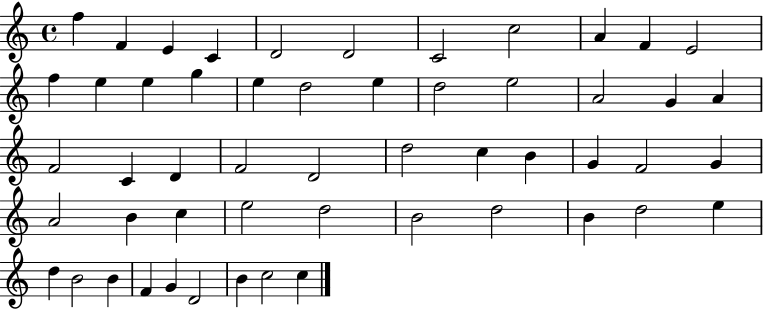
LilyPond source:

{
  \clef treble
  \time 4/4
  \defaultTimeSignature
  \key c \major
  f''4 f'4 e'4 c'4 | d'2 d'2 | c'2 c''2 | a'4 f'4 e'2 | \break f''4 e''4 e''4 g''4 | e''4 d''2 e''4 | d''2 e''2 | a'2 g'4 a'4 | \break f'2 c'4 d'4 | f'2 d'2 | d''2 c''4 b'4 | g'4 f'2 g'4 | \break a'2 b'4 c''4 | e''2 d''2 | b'2 d''2 | b'4 d''2 e''4 | \break d''4 b'2 b'4 | f'4 g'4 d'2 | b'4 c''2 c''4 | \bar "|."
}